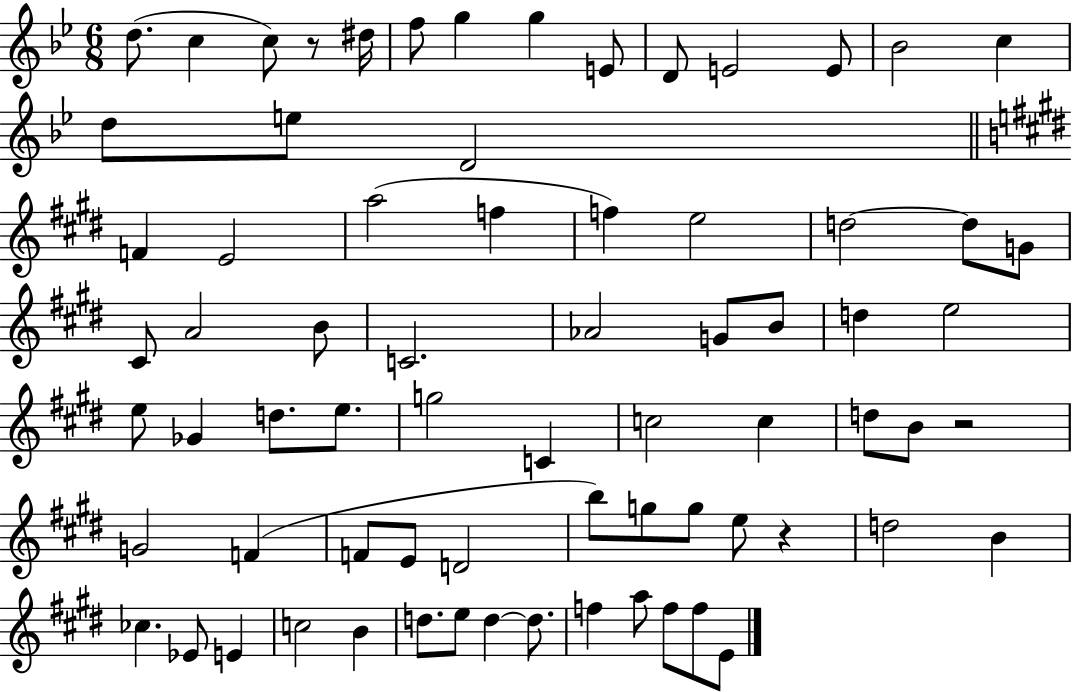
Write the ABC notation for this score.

X:1
T:
M:6/8
L:1/8
K:Bb
(d3/2 c2 c) z ^d/2 | f g2 g2 =E | D =E4 =E | B4 c2 |
d =e D4 ||
K:E
=F2 E4 | (a4 =f2 | =f2) e4 | =d4- =d =G |
C A4 B | =C6 | _A4 =G B | =d2 e4 |
e _G2 =d3/2 e3/2 | =g4 =C2 | =c4 =c2 | =d B z4 |
=G4 (=F2 | =F E =D4 | b) =g =g e z2 | =d4 B2 |
_c3 _E =E2 | =c4 B2 | =d3/2 e =d2- =d3/2 | =f2 a =f =f E |]